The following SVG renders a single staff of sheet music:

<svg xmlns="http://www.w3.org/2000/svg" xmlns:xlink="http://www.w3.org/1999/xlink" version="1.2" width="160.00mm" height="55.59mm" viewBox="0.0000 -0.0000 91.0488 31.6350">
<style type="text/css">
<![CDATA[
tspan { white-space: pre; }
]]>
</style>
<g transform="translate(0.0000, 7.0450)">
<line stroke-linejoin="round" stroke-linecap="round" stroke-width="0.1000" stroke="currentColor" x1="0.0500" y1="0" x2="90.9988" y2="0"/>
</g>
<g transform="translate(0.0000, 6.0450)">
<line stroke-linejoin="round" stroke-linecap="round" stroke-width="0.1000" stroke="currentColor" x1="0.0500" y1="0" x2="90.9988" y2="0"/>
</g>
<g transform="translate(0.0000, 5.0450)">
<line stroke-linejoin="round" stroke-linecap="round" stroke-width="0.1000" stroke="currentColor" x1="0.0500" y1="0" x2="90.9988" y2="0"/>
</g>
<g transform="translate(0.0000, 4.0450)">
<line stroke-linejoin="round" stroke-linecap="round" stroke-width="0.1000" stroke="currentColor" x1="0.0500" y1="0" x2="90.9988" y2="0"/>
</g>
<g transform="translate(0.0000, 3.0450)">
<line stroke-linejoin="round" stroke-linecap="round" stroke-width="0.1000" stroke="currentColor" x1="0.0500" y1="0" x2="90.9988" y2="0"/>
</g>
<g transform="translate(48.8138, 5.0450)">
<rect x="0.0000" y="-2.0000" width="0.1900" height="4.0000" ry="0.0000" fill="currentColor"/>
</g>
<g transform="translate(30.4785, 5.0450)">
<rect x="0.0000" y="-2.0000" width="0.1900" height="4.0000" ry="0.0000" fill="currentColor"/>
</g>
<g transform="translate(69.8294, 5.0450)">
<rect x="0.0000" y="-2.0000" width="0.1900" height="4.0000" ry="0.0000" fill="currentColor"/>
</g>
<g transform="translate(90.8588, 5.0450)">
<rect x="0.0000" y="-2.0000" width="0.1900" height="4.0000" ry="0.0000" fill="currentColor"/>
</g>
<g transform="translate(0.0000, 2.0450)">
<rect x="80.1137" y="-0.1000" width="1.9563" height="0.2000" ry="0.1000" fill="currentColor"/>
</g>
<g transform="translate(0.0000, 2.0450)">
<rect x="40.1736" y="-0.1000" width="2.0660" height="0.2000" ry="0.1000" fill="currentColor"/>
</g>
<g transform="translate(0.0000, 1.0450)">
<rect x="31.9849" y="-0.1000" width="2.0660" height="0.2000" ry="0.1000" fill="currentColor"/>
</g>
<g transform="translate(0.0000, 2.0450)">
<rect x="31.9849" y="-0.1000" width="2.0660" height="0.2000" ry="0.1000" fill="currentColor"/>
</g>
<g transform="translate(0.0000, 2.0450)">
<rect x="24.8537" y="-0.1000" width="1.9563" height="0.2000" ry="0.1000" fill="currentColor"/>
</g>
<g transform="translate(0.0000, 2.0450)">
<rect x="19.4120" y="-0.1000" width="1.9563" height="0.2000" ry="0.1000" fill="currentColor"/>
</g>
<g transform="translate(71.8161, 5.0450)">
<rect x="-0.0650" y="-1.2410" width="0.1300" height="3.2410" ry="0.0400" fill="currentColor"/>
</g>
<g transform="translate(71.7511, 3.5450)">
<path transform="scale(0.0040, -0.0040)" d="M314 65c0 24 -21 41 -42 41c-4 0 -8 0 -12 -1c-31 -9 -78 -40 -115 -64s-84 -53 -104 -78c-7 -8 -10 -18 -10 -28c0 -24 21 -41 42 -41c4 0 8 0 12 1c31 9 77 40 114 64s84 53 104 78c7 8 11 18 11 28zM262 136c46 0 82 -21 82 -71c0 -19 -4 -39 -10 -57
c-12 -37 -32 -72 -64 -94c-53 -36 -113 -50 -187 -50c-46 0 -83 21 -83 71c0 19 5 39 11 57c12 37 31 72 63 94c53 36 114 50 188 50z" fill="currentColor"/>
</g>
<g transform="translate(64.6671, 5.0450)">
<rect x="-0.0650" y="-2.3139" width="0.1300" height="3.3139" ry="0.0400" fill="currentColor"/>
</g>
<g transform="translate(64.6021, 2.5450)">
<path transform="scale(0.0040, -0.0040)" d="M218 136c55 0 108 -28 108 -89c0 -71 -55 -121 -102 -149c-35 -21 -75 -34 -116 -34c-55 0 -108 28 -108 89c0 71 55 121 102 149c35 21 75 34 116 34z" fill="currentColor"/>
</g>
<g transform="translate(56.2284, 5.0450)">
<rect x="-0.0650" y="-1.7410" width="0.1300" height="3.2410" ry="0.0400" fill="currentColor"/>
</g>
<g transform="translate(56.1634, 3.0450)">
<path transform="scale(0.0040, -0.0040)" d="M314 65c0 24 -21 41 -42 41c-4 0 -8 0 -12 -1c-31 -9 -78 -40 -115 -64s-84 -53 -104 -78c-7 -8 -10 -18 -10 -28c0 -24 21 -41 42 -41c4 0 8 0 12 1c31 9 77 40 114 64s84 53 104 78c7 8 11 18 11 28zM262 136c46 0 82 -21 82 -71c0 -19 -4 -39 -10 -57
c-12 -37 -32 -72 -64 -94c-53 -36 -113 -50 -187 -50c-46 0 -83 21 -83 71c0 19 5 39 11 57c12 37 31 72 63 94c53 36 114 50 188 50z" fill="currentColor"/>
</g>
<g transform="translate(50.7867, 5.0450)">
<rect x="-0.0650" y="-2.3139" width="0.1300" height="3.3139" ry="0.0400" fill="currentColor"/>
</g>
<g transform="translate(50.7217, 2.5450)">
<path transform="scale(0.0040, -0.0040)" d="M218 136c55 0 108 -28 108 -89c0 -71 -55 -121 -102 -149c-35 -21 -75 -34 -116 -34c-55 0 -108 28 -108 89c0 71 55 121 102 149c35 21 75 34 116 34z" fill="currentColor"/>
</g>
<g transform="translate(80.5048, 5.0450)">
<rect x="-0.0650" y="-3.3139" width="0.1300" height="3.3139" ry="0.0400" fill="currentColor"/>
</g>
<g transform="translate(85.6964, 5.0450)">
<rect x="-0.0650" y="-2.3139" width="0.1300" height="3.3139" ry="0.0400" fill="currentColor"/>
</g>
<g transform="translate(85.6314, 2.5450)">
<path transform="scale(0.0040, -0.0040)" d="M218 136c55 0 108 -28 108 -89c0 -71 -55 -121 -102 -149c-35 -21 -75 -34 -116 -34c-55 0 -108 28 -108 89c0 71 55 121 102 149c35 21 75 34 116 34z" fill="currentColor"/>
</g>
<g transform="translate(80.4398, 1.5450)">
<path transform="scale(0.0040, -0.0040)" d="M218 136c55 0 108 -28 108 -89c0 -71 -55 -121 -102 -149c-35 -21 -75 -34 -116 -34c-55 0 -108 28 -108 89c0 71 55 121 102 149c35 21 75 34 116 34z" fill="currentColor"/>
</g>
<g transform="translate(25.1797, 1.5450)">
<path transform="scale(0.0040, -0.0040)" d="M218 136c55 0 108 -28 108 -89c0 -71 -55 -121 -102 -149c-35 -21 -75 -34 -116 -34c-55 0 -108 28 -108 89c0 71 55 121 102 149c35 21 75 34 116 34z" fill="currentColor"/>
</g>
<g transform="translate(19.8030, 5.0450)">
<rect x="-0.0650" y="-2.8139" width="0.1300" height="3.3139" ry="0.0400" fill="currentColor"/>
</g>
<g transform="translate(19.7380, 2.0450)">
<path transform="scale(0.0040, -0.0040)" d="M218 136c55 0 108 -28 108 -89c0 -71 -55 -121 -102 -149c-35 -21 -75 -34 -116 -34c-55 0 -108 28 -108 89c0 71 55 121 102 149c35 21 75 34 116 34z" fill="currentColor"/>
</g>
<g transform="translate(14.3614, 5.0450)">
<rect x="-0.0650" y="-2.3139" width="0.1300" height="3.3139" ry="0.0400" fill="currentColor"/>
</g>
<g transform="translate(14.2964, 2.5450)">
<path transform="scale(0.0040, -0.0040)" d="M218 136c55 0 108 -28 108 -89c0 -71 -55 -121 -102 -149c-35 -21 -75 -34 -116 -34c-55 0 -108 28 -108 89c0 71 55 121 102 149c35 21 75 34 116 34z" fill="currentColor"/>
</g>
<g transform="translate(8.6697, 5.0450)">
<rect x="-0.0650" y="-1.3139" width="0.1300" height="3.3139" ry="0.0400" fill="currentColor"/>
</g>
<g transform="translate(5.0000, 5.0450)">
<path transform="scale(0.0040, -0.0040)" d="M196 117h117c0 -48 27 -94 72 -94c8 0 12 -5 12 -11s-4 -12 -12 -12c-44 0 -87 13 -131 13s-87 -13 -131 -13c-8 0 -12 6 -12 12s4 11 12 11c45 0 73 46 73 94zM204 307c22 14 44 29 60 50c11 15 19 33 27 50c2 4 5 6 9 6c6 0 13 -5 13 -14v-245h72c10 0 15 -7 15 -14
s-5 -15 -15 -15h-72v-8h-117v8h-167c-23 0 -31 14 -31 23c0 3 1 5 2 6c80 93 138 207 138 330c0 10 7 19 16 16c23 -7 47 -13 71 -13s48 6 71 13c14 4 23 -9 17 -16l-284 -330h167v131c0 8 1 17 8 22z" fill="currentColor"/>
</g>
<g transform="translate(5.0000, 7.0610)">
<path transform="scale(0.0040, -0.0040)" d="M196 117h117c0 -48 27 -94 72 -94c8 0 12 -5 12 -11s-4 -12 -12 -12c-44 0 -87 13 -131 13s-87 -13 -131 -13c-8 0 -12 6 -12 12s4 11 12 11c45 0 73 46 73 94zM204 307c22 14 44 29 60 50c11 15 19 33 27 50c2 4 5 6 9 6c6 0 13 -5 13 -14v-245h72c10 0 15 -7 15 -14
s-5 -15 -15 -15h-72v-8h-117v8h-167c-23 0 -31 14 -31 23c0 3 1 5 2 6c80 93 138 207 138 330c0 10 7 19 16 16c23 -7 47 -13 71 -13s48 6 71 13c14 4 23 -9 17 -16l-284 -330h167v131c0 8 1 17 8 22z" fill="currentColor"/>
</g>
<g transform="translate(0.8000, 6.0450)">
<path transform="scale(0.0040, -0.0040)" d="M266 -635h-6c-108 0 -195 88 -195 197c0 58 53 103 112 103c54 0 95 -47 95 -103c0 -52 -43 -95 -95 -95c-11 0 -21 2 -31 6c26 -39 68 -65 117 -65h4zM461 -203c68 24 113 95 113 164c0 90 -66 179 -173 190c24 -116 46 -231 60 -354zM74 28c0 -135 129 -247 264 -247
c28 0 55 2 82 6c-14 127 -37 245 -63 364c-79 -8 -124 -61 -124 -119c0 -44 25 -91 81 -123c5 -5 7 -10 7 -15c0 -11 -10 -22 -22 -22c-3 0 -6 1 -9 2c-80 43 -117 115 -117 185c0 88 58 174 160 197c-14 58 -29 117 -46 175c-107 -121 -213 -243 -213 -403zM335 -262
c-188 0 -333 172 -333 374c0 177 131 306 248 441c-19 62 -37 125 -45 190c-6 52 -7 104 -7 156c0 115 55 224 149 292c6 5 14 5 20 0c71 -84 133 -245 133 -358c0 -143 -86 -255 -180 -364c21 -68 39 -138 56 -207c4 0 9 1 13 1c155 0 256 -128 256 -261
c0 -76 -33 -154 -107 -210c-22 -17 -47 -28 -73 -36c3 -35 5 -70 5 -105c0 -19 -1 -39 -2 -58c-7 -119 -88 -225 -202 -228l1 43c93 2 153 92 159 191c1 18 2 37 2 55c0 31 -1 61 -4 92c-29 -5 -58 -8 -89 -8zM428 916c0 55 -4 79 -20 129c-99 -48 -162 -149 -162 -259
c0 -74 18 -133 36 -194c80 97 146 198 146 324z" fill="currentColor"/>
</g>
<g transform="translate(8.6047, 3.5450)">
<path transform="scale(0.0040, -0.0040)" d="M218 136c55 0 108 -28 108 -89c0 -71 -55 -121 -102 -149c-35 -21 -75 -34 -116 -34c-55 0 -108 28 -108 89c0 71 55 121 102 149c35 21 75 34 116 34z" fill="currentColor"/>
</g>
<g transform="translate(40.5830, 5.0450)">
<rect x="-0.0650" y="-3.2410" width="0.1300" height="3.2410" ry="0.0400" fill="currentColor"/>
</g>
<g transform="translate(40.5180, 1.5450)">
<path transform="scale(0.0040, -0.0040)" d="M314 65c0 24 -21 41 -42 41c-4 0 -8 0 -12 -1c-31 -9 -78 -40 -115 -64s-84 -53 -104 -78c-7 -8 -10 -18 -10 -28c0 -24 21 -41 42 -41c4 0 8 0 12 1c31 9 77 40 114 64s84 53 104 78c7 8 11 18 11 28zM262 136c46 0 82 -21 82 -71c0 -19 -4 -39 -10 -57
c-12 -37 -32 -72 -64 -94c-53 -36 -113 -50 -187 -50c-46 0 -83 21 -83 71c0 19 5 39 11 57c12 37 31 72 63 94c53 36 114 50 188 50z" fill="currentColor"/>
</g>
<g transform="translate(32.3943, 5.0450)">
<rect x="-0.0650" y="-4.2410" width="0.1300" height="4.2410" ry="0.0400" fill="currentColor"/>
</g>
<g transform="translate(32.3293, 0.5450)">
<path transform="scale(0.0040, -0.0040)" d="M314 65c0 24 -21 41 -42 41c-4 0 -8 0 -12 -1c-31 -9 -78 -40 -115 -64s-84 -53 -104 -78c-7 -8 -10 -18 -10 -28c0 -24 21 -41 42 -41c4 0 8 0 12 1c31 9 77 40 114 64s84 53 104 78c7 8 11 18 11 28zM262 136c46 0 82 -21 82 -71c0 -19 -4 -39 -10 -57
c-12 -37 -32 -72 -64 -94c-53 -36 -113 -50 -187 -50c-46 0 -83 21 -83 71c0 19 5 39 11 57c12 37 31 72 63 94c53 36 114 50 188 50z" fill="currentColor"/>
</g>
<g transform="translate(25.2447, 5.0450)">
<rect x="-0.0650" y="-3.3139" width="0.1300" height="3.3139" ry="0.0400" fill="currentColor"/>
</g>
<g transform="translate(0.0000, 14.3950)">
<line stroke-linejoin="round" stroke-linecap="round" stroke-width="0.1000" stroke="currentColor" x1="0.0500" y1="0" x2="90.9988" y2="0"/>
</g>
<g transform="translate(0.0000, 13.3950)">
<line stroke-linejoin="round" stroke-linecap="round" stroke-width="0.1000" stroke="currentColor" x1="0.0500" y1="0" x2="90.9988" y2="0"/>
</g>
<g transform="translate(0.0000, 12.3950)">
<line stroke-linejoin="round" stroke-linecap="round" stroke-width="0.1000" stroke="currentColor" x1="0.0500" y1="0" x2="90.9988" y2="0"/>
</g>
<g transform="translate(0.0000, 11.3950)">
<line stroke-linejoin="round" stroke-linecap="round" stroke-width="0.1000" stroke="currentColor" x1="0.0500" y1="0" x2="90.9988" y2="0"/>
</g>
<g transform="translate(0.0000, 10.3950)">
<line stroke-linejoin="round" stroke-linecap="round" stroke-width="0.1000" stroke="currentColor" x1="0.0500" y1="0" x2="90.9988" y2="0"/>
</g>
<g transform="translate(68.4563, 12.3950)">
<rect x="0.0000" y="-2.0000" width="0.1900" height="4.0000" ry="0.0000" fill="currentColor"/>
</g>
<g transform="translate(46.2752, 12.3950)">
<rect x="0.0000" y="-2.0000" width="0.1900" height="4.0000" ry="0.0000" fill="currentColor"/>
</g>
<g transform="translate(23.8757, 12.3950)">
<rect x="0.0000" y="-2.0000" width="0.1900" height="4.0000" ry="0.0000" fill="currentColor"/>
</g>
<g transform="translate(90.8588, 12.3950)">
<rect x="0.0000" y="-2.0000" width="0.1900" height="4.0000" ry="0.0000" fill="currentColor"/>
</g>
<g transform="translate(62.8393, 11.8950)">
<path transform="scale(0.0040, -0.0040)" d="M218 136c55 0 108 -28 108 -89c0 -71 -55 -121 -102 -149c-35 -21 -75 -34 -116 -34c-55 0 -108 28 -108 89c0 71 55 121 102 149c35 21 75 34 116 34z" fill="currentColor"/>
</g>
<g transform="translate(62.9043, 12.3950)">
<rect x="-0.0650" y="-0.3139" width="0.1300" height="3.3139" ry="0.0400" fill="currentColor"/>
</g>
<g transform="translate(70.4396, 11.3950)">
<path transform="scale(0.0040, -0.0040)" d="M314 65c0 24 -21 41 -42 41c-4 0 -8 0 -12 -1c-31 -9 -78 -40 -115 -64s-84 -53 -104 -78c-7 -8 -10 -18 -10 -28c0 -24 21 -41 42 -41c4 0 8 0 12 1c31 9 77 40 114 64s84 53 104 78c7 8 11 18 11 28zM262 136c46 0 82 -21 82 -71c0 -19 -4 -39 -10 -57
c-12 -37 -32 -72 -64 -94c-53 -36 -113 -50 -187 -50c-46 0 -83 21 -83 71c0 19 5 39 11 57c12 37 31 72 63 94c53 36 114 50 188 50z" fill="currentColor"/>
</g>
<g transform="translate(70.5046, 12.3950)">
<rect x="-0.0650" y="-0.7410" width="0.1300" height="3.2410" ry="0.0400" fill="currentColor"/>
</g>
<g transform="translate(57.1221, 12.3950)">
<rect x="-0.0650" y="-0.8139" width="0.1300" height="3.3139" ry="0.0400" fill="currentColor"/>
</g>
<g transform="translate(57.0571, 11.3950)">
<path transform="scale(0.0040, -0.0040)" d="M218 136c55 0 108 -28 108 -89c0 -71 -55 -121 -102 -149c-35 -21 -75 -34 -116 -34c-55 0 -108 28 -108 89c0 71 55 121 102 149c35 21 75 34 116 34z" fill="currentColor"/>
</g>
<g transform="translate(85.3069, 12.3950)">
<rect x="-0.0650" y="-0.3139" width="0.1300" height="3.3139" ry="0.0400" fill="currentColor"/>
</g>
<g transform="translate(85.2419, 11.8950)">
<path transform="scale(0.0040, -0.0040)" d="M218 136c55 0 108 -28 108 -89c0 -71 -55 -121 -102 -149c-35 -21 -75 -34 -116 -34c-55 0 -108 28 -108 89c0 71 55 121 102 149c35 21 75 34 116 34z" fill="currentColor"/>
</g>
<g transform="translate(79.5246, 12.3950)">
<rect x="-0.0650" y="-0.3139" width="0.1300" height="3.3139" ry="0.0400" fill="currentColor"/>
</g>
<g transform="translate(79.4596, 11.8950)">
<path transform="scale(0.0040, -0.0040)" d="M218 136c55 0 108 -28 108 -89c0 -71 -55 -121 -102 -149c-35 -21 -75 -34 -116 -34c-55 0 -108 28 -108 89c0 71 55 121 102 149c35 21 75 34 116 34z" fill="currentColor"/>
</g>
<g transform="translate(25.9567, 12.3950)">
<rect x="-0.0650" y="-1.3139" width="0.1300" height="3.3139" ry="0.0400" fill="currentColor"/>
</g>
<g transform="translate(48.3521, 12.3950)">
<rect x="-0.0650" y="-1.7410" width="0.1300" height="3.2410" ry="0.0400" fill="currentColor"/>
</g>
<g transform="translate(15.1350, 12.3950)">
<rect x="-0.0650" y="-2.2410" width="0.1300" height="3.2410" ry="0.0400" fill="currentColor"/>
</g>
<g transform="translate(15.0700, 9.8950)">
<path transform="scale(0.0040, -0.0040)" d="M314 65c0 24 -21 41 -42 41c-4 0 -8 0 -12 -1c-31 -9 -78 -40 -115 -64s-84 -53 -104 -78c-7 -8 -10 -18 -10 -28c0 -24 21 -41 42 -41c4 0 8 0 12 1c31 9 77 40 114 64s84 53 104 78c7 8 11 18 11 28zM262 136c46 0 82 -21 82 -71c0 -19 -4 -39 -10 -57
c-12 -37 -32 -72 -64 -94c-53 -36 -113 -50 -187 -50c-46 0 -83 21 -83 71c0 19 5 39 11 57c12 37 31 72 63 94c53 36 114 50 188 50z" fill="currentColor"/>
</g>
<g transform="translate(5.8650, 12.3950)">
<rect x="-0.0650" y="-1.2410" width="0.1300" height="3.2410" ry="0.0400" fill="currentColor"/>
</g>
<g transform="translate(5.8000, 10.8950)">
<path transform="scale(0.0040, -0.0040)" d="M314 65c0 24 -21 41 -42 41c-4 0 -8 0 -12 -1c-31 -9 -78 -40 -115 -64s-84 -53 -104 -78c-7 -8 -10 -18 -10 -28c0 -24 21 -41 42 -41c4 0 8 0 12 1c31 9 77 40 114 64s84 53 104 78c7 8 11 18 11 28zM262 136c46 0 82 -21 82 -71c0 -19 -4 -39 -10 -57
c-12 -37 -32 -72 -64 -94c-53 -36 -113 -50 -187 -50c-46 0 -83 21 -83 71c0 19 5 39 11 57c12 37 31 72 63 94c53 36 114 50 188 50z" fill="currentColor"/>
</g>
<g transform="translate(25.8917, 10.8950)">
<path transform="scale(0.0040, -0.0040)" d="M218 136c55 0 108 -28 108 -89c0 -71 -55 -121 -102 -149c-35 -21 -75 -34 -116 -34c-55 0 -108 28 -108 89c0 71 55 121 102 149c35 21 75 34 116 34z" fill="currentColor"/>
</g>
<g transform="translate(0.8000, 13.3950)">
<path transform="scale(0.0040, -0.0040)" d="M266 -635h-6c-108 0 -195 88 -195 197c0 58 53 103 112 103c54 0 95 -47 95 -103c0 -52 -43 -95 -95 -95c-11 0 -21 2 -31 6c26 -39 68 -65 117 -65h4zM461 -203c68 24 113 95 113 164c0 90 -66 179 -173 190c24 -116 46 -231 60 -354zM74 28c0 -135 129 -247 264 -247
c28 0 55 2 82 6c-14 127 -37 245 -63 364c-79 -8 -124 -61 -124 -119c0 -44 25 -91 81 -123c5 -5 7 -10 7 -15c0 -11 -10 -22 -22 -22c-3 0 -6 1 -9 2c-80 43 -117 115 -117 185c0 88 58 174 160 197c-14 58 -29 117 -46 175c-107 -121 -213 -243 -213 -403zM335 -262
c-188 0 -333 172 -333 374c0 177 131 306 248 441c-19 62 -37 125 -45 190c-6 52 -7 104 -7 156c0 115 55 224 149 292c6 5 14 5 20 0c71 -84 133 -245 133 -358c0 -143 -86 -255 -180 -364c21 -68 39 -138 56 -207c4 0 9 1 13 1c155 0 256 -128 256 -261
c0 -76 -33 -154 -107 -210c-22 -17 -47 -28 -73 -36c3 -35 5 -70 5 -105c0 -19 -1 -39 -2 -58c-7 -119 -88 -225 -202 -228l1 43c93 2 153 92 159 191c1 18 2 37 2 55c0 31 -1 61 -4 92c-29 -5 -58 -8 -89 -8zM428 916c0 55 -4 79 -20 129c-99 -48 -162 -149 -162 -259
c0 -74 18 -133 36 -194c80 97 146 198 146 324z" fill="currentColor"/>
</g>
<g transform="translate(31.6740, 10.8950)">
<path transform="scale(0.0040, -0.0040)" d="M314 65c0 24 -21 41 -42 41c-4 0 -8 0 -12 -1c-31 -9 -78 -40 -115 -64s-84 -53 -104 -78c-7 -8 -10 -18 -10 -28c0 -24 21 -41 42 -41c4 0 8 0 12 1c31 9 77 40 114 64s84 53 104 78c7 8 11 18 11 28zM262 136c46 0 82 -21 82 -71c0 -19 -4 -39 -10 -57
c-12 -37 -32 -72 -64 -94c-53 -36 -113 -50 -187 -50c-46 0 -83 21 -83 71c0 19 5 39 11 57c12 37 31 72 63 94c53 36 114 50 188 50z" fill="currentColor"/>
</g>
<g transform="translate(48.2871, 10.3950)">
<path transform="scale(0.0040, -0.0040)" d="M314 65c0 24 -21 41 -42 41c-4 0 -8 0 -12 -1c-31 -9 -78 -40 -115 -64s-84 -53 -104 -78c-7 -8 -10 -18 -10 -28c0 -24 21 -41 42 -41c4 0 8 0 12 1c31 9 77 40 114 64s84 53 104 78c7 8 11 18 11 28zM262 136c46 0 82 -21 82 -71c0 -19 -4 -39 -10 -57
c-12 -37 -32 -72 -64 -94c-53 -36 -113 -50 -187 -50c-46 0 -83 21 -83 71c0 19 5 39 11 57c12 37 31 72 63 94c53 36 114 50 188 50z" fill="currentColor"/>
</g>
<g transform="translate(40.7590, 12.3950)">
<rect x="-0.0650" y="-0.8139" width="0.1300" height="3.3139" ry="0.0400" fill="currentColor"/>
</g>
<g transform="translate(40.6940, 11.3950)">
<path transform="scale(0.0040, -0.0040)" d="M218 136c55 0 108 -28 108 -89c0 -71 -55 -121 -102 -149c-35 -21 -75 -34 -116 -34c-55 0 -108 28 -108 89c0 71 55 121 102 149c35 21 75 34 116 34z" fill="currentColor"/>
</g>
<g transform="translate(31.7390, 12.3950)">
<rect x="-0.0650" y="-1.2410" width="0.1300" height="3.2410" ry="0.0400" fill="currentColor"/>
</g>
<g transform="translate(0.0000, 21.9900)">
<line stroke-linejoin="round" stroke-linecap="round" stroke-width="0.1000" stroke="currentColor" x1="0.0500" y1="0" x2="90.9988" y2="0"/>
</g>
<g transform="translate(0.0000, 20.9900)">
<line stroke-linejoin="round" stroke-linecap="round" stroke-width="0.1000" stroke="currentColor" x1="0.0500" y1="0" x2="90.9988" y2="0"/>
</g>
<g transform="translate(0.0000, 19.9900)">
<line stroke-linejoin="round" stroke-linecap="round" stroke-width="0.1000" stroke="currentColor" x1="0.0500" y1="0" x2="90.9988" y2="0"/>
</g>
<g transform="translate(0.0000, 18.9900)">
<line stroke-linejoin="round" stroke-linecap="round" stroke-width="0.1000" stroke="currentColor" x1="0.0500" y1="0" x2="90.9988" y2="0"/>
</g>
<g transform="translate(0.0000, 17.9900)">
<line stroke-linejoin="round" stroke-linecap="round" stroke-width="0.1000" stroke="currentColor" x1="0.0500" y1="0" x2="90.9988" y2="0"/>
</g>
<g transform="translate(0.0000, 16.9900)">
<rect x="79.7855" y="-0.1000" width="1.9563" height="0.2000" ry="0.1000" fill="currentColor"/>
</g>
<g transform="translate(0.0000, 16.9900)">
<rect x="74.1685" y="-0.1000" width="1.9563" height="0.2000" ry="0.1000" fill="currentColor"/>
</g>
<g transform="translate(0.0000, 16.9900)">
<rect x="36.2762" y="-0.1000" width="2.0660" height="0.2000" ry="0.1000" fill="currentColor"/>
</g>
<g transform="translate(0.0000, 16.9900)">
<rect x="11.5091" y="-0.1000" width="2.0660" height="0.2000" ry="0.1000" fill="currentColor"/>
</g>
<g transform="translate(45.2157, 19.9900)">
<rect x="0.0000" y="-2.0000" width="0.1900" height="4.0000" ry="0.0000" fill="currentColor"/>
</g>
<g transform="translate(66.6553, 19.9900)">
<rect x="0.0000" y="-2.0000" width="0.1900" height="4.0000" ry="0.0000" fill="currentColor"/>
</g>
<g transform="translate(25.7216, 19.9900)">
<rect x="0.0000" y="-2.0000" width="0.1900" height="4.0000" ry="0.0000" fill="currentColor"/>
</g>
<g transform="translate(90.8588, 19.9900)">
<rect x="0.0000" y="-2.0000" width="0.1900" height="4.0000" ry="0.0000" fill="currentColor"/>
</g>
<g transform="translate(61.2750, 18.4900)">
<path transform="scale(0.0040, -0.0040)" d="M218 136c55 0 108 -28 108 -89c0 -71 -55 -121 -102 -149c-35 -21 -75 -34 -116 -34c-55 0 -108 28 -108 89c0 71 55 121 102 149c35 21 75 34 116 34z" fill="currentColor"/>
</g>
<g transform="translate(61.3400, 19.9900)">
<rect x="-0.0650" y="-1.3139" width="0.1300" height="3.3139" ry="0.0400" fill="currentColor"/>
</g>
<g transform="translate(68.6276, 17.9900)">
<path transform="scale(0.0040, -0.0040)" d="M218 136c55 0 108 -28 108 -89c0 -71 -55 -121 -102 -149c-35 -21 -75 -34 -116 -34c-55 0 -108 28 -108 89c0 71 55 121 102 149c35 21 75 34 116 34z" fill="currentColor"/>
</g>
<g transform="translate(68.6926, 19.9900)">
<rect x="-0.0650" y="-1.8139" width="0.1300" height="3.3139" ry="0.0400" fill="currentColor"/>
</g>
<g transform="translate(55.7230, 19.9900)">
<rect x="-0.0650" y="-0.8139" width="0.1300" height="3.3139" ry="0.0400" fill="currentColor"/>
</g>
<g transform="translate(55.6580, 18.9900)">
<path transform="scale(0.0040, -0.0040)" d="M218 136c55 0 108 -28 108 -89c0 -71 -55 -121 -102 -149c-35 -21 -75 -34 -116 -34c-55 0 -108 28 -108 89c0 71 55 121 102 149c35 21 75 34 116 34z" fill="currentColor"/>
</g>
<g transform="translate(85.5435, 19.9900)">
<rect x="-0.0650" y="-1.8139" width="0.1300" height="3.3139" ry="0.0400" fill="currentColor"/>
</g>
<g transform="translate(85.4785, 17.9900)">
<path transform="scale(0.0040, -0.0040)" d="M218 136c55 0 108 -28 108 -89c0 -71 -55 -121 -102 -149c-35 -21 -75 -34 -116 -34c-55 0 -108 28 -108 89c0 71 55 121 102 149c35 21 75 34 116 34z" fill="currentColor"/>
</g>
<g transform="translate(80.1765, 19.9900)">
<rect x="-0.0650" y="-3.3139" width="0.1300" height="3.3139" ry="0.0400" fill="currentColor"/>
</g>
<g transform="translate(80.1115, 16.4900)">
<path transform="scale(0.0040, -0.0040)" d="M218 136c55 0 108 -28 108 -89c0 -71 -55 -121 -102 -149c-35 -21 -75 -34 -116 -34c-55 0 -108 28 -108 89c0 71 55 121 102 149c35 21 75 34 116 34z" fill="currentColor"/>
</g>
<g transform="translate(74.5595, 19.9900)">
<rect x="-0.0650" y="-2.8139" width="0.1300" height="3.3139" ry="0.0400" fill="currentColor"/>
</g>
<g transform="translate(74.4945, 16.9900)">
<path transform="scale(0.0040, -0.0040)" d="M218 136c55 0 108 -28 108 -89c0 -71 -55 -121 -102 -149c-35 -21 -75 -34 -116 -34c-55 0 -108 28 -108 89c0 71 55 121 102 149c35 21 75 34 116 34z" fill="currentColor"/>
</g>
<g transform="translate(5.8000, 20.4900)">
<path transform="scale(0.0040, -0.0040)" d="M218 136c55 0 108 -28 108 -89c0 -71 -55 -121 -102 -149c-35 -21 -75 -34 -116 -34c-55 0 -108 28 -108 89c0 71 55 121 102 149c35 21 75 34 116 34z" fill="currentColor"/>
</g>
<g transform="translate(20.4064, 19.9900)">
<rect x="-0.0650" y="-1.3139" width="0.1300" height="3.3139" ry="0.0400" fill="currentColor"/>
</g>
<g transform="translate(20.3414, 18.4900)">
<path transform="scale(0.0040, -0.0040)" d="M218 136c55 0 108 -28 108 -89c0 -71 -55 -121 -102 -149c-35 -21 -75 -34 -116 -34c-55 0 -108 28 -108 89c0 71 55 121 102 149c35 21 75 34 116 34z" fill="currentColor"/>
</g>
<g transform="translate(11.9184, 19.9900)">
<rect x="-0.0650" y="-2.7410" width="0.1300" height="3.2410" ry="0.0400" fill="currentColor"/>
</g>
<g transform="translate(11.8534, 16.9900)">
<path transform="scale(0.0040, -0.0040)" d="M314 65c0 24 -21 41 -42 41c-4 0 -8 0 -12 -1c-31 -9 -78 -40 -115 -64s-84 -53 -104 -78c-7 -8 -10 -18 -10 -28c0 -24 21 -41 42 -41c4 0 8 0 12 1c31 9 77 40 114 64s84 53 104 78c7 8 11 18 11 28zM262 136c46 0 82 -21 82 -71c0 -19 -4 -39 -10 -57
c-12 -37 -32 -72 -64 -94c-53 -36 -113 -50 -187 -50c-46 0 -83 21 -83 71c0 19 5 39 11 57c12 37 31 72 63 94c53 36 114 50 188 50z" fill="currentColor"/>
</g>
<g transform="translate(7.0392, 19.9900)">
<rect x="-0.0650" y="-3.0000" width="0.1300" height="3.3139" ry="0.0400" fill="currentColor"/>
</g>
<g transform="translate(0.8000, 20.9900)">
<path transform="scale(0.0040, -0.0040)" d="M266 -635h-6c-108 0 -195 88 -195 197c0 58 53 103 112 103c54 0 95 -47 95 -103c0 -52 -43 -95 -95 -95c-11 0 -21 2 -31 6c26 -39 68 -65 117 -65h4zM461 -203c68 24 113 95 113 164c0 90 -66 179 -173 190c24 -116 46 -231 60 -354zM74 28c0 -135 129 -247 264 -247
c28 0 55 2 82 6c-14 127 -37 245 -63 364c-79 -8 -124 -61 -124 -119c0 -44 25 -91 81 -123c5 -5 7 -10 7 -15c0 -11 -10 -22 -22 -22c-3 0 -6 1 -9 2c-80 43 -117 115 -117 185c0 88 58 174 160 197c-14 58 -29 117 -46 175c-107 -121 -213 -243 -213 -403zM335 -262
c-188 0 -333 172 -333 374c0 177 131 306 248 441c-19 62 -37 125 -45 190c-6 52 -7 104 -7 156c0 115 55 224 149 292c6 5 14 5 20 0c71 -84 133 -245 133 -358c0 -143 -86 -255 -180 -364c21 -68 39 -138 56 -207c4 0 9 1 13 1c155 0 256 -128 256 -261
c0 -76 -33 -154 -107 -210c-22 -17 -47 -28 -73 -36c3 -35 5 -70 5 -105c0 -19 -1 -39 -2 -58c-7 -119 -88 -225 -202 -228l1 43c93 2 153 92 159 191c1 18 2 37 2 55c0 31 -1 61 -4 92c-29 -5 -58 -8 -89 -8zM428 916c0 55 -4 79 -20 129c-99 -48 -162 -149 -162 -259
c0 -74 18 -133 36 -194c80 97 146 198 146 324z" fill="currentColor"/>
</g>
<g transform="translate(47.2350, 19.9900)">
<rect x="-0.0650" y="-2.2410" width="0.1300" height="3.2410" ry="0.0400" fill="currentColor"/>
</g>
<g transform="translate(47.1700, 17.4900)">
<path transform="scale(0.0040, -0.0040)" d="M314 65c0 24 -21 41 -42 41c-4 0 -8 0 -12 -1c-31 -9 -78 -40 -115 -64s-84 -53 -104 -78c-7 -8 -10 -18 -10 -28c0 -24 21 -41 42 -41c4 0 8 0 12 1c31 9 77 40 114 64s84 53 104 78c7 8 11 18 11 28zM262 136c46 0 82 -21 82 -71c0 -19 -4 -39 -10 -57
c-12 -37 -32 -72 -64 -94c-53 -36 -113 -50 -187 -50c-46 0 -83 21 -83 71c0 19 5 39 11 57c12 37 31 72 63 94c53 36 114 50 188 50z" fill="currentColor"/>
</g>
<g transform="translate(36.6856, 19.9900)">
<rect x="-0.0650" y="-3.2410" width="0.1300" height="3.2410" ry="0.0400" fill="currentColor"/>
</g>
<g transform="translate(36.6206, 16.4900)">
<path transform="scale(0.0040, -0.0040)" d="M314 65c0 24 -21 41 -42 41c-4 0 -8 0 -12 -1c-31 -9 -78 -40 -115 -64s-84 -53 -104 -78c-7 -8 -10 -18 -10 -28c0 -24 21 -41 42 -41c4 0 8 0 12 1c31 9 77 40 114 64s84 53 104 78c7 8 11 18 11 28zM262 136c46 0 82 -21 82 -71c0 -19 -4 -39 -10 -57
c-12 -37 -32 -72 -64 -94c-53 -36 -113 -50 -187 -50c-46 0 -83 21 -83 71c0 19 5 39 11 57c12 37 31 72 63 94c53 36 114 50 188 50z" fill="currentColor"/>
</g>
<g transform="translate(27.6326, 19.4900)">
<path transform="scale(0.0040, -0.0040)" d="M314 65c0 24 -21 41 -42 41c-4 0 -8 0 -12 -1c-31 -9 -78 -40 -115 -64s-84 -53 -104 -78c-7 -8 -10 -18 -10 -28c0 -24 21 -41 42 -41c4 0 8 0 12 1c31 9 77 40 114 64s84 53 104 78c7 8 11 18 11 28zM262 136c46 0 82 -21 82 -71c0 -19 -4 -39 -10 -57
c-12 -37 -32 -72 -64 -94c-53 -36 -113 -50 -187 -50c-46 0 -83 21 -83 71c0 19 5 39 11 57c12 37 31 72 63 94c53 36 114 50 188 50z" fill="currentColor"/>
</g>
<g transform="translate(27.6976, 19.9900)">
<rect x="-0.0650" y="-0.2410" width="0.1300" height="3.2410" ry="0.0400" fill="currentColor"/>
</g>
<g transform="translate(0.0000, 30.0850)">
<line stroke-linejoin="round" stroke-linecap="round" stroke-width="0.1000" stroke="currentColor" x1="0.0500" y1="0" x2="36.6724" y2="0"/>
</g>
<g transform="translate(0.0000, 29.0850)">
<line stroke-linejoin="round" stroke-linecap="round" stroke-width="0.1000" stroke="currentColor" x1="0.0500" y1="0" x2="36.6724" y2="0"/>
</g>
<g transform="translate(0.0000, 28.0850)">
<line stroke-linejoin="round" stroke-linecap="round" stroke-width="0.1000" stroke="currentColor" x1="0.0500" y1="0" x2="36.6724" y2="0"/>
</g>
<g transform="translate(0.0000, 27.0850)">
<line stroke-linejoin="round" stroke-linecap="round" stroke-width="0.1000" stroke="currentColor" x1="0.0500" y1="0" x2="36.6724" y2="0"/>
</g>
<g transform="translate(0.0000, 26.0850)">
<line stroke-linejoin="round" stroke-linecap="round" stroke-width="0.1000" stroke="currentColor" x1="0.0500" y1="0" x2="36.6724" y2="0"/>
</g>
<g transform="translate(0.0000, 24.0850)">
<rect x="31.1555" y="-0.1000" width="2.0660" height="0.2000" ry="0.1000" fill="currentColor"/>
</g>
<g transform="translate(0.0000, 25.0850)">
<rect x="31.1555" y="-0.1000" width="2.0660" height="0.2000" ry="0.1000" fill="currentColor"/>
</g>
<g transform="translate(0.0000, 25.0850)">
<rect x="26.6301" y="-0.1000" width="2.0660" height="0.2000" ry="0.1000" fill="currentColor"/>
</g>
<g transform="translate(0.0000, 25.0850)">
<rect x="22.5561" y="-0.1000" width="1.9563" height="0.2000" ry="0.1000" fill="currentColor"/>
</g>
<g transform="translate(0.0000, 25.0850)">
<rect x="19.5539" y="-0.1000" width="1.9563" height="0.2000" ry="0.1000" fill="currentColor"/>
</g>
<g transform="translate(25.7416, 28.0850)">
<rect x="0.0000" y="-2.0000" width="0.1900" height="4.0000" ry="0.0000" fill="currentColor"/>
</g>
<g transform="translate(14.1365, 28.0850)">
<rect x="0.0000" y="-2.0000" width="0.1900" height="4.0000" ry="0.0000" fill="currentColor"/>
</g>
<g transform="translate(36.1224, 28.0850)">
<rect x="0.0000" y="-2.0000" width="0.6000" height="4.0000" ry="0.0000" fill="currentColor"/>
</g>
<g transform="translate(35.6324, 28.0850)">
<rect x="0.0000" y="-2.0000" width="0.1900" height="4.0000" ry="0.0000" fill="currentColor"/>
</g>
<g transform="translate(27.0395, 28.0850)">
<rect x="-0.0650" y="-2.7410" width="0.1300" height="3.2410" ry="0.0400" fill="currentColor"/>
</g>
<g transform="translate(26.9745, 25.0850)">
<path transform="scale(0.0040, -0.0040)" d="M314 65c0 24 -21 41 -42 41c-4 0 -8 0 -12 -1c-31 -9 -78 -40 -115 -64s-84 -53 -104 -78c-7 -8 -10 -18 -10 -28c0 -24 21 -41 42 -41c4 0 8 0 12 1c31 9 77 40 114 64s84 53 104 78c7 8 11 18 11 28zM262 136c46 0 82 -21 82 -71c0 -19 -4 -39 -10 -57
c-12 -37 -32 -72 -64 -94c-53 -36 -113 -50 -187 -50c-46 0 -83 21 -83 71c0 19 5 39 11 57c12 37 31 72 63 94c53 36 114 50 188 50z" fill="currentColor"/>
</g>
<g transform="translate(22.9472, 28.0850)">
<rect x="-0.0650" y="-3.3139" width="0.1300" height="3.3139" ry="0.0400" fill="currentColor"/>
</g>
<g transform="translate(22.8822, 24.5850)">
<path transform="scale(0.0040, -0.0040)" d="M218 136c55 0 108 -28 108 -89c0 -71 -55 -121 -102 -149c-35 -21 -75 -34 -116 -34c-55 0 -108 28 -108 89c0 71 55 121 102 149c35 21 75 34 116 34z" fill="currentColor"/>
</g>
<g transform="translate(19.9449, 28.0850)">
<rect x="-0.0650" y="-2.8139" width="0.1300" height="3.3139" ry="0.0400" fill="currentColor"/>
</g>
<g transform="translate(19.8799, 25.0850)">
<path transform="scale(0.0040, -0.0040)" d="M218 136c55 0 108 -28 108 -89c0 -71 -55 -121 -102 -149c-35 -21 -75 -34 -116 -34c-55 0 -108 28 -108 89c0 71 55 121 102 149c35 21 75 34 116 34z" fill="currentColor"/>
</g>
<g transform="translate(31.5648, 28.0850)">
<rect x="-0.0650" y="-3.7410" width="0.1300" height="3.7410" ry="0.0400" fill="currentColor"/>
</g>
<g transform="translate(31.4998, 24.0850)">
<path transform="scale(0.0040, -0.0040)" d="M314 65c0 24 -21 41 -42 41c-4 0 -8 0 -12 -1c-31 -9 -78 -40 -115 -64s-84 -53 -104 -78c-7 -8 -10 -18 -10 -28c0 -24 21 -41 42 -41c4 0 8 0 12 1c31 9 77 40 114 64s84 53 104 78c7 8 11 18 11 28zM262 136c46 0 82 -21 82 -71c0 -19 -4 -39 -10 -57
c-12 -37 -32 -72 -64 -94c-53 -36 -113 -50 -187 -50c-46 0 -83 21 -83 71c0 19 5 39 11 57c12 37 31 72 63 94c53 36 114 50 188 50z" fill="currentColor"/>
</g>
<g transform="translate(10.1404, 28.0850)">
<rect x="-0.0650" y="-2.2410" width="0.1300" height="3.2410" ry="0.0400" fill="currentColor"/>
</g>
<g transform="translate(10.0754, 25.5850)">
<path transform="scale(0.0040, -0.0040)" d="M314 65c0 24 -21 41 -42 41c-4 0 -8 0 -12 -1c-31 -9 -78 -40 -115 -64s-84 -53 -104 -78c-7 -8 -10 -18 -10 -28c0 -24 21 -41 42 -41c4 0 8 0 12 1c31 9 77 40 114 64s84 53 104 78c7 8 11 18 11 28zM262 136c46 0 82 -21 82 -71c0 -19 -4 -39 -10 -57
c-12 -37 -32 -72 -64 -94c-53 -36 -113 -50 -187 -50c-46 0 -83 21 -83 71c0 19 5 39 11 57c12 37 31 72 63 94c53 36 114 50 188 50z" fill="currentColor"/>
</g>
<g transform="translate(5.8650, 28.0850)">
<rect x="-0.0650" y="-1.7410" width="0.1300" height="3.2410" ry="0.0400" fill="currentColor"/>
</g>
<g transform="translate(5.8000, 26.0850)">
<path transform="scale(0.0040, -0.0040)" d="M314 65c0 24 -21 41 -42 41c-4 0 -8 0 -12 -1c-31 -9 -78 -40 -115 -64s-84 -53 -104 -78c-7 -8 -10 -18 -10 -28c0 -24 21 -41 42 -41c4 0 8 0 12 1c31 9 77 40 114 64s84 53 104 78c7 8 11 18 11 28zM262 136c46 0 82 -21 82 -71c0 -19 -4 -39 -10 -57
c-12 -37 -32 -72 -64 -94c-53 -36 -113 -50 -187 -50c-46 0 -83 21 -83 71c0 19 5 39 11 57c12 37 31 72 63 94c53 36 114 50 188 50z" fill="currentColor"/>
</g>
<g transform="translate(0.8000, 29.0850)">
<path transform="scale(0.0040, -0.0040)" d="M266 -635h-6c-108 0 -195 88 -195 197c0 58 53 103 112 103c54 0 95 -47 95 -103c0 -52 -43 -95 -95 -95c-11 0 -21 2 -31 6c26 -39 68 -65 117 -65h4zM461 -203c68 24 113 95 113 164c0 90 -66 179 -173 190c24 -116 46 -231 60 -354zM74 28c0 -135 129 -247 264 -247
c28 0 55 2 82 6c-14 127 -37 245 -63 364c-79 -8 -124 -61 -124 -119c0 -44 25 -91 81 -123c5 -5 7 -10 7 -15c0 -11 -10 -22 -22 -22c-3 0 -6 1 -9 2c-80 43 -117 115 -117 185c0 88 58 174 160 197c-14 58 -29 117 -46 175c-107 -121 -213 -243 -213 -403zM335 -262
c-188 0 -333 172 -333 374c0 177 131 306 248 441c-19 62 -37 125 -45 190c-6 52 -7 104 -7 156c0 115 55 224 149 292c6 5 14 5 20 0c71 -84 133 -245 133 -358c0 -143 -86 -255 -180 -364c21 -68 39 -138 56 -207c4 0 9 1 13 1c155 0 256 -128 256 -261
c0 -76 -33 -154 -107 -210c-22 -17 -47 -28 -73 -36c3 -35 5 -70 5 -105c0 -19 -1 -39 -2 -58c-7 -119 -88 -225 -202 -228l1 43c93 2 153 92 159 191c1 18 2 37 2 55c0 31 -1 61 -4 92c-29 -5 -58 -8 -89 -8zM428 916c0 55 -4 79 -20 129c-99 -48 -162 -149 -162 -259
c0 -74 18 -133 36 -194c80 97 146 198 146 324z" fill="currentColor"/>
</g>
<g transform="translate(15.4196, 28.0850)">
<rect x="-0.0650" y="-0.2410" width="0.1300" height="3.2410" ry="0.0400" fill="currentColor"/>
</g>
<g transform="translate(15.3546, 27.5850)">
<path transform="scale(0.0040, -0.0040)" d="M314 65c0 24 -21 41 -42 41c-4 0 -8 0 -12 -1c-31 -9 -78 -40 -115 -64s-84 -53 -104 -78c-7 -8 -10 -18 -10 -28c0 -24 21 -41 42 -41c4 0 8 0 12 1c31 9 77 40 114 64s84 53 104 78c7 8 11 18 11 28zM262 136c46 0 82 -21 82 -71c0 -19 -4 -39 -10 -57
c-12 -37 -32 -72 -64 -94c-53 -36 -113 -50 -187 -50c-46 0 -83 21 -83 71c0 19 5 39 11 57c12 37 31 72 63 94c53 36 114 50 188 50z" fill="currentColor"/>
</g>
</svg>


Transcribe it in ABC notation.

X:1
T:
M:4/4
L:1/8
K:C
e2 g2 a2 b2 | d'4 b4 | g2 f4 g2 | e4 b2 g2 |
e4 g4 | e2 e4 d2 | f4 d2 c2 | d4 c2 c2 |
A2 a4 e2 | c4 b4 | g4 d2 e2 | f2 a2 b2 f2 |
f4 g4 | c4 a2 b2 | a4 c'4 |]